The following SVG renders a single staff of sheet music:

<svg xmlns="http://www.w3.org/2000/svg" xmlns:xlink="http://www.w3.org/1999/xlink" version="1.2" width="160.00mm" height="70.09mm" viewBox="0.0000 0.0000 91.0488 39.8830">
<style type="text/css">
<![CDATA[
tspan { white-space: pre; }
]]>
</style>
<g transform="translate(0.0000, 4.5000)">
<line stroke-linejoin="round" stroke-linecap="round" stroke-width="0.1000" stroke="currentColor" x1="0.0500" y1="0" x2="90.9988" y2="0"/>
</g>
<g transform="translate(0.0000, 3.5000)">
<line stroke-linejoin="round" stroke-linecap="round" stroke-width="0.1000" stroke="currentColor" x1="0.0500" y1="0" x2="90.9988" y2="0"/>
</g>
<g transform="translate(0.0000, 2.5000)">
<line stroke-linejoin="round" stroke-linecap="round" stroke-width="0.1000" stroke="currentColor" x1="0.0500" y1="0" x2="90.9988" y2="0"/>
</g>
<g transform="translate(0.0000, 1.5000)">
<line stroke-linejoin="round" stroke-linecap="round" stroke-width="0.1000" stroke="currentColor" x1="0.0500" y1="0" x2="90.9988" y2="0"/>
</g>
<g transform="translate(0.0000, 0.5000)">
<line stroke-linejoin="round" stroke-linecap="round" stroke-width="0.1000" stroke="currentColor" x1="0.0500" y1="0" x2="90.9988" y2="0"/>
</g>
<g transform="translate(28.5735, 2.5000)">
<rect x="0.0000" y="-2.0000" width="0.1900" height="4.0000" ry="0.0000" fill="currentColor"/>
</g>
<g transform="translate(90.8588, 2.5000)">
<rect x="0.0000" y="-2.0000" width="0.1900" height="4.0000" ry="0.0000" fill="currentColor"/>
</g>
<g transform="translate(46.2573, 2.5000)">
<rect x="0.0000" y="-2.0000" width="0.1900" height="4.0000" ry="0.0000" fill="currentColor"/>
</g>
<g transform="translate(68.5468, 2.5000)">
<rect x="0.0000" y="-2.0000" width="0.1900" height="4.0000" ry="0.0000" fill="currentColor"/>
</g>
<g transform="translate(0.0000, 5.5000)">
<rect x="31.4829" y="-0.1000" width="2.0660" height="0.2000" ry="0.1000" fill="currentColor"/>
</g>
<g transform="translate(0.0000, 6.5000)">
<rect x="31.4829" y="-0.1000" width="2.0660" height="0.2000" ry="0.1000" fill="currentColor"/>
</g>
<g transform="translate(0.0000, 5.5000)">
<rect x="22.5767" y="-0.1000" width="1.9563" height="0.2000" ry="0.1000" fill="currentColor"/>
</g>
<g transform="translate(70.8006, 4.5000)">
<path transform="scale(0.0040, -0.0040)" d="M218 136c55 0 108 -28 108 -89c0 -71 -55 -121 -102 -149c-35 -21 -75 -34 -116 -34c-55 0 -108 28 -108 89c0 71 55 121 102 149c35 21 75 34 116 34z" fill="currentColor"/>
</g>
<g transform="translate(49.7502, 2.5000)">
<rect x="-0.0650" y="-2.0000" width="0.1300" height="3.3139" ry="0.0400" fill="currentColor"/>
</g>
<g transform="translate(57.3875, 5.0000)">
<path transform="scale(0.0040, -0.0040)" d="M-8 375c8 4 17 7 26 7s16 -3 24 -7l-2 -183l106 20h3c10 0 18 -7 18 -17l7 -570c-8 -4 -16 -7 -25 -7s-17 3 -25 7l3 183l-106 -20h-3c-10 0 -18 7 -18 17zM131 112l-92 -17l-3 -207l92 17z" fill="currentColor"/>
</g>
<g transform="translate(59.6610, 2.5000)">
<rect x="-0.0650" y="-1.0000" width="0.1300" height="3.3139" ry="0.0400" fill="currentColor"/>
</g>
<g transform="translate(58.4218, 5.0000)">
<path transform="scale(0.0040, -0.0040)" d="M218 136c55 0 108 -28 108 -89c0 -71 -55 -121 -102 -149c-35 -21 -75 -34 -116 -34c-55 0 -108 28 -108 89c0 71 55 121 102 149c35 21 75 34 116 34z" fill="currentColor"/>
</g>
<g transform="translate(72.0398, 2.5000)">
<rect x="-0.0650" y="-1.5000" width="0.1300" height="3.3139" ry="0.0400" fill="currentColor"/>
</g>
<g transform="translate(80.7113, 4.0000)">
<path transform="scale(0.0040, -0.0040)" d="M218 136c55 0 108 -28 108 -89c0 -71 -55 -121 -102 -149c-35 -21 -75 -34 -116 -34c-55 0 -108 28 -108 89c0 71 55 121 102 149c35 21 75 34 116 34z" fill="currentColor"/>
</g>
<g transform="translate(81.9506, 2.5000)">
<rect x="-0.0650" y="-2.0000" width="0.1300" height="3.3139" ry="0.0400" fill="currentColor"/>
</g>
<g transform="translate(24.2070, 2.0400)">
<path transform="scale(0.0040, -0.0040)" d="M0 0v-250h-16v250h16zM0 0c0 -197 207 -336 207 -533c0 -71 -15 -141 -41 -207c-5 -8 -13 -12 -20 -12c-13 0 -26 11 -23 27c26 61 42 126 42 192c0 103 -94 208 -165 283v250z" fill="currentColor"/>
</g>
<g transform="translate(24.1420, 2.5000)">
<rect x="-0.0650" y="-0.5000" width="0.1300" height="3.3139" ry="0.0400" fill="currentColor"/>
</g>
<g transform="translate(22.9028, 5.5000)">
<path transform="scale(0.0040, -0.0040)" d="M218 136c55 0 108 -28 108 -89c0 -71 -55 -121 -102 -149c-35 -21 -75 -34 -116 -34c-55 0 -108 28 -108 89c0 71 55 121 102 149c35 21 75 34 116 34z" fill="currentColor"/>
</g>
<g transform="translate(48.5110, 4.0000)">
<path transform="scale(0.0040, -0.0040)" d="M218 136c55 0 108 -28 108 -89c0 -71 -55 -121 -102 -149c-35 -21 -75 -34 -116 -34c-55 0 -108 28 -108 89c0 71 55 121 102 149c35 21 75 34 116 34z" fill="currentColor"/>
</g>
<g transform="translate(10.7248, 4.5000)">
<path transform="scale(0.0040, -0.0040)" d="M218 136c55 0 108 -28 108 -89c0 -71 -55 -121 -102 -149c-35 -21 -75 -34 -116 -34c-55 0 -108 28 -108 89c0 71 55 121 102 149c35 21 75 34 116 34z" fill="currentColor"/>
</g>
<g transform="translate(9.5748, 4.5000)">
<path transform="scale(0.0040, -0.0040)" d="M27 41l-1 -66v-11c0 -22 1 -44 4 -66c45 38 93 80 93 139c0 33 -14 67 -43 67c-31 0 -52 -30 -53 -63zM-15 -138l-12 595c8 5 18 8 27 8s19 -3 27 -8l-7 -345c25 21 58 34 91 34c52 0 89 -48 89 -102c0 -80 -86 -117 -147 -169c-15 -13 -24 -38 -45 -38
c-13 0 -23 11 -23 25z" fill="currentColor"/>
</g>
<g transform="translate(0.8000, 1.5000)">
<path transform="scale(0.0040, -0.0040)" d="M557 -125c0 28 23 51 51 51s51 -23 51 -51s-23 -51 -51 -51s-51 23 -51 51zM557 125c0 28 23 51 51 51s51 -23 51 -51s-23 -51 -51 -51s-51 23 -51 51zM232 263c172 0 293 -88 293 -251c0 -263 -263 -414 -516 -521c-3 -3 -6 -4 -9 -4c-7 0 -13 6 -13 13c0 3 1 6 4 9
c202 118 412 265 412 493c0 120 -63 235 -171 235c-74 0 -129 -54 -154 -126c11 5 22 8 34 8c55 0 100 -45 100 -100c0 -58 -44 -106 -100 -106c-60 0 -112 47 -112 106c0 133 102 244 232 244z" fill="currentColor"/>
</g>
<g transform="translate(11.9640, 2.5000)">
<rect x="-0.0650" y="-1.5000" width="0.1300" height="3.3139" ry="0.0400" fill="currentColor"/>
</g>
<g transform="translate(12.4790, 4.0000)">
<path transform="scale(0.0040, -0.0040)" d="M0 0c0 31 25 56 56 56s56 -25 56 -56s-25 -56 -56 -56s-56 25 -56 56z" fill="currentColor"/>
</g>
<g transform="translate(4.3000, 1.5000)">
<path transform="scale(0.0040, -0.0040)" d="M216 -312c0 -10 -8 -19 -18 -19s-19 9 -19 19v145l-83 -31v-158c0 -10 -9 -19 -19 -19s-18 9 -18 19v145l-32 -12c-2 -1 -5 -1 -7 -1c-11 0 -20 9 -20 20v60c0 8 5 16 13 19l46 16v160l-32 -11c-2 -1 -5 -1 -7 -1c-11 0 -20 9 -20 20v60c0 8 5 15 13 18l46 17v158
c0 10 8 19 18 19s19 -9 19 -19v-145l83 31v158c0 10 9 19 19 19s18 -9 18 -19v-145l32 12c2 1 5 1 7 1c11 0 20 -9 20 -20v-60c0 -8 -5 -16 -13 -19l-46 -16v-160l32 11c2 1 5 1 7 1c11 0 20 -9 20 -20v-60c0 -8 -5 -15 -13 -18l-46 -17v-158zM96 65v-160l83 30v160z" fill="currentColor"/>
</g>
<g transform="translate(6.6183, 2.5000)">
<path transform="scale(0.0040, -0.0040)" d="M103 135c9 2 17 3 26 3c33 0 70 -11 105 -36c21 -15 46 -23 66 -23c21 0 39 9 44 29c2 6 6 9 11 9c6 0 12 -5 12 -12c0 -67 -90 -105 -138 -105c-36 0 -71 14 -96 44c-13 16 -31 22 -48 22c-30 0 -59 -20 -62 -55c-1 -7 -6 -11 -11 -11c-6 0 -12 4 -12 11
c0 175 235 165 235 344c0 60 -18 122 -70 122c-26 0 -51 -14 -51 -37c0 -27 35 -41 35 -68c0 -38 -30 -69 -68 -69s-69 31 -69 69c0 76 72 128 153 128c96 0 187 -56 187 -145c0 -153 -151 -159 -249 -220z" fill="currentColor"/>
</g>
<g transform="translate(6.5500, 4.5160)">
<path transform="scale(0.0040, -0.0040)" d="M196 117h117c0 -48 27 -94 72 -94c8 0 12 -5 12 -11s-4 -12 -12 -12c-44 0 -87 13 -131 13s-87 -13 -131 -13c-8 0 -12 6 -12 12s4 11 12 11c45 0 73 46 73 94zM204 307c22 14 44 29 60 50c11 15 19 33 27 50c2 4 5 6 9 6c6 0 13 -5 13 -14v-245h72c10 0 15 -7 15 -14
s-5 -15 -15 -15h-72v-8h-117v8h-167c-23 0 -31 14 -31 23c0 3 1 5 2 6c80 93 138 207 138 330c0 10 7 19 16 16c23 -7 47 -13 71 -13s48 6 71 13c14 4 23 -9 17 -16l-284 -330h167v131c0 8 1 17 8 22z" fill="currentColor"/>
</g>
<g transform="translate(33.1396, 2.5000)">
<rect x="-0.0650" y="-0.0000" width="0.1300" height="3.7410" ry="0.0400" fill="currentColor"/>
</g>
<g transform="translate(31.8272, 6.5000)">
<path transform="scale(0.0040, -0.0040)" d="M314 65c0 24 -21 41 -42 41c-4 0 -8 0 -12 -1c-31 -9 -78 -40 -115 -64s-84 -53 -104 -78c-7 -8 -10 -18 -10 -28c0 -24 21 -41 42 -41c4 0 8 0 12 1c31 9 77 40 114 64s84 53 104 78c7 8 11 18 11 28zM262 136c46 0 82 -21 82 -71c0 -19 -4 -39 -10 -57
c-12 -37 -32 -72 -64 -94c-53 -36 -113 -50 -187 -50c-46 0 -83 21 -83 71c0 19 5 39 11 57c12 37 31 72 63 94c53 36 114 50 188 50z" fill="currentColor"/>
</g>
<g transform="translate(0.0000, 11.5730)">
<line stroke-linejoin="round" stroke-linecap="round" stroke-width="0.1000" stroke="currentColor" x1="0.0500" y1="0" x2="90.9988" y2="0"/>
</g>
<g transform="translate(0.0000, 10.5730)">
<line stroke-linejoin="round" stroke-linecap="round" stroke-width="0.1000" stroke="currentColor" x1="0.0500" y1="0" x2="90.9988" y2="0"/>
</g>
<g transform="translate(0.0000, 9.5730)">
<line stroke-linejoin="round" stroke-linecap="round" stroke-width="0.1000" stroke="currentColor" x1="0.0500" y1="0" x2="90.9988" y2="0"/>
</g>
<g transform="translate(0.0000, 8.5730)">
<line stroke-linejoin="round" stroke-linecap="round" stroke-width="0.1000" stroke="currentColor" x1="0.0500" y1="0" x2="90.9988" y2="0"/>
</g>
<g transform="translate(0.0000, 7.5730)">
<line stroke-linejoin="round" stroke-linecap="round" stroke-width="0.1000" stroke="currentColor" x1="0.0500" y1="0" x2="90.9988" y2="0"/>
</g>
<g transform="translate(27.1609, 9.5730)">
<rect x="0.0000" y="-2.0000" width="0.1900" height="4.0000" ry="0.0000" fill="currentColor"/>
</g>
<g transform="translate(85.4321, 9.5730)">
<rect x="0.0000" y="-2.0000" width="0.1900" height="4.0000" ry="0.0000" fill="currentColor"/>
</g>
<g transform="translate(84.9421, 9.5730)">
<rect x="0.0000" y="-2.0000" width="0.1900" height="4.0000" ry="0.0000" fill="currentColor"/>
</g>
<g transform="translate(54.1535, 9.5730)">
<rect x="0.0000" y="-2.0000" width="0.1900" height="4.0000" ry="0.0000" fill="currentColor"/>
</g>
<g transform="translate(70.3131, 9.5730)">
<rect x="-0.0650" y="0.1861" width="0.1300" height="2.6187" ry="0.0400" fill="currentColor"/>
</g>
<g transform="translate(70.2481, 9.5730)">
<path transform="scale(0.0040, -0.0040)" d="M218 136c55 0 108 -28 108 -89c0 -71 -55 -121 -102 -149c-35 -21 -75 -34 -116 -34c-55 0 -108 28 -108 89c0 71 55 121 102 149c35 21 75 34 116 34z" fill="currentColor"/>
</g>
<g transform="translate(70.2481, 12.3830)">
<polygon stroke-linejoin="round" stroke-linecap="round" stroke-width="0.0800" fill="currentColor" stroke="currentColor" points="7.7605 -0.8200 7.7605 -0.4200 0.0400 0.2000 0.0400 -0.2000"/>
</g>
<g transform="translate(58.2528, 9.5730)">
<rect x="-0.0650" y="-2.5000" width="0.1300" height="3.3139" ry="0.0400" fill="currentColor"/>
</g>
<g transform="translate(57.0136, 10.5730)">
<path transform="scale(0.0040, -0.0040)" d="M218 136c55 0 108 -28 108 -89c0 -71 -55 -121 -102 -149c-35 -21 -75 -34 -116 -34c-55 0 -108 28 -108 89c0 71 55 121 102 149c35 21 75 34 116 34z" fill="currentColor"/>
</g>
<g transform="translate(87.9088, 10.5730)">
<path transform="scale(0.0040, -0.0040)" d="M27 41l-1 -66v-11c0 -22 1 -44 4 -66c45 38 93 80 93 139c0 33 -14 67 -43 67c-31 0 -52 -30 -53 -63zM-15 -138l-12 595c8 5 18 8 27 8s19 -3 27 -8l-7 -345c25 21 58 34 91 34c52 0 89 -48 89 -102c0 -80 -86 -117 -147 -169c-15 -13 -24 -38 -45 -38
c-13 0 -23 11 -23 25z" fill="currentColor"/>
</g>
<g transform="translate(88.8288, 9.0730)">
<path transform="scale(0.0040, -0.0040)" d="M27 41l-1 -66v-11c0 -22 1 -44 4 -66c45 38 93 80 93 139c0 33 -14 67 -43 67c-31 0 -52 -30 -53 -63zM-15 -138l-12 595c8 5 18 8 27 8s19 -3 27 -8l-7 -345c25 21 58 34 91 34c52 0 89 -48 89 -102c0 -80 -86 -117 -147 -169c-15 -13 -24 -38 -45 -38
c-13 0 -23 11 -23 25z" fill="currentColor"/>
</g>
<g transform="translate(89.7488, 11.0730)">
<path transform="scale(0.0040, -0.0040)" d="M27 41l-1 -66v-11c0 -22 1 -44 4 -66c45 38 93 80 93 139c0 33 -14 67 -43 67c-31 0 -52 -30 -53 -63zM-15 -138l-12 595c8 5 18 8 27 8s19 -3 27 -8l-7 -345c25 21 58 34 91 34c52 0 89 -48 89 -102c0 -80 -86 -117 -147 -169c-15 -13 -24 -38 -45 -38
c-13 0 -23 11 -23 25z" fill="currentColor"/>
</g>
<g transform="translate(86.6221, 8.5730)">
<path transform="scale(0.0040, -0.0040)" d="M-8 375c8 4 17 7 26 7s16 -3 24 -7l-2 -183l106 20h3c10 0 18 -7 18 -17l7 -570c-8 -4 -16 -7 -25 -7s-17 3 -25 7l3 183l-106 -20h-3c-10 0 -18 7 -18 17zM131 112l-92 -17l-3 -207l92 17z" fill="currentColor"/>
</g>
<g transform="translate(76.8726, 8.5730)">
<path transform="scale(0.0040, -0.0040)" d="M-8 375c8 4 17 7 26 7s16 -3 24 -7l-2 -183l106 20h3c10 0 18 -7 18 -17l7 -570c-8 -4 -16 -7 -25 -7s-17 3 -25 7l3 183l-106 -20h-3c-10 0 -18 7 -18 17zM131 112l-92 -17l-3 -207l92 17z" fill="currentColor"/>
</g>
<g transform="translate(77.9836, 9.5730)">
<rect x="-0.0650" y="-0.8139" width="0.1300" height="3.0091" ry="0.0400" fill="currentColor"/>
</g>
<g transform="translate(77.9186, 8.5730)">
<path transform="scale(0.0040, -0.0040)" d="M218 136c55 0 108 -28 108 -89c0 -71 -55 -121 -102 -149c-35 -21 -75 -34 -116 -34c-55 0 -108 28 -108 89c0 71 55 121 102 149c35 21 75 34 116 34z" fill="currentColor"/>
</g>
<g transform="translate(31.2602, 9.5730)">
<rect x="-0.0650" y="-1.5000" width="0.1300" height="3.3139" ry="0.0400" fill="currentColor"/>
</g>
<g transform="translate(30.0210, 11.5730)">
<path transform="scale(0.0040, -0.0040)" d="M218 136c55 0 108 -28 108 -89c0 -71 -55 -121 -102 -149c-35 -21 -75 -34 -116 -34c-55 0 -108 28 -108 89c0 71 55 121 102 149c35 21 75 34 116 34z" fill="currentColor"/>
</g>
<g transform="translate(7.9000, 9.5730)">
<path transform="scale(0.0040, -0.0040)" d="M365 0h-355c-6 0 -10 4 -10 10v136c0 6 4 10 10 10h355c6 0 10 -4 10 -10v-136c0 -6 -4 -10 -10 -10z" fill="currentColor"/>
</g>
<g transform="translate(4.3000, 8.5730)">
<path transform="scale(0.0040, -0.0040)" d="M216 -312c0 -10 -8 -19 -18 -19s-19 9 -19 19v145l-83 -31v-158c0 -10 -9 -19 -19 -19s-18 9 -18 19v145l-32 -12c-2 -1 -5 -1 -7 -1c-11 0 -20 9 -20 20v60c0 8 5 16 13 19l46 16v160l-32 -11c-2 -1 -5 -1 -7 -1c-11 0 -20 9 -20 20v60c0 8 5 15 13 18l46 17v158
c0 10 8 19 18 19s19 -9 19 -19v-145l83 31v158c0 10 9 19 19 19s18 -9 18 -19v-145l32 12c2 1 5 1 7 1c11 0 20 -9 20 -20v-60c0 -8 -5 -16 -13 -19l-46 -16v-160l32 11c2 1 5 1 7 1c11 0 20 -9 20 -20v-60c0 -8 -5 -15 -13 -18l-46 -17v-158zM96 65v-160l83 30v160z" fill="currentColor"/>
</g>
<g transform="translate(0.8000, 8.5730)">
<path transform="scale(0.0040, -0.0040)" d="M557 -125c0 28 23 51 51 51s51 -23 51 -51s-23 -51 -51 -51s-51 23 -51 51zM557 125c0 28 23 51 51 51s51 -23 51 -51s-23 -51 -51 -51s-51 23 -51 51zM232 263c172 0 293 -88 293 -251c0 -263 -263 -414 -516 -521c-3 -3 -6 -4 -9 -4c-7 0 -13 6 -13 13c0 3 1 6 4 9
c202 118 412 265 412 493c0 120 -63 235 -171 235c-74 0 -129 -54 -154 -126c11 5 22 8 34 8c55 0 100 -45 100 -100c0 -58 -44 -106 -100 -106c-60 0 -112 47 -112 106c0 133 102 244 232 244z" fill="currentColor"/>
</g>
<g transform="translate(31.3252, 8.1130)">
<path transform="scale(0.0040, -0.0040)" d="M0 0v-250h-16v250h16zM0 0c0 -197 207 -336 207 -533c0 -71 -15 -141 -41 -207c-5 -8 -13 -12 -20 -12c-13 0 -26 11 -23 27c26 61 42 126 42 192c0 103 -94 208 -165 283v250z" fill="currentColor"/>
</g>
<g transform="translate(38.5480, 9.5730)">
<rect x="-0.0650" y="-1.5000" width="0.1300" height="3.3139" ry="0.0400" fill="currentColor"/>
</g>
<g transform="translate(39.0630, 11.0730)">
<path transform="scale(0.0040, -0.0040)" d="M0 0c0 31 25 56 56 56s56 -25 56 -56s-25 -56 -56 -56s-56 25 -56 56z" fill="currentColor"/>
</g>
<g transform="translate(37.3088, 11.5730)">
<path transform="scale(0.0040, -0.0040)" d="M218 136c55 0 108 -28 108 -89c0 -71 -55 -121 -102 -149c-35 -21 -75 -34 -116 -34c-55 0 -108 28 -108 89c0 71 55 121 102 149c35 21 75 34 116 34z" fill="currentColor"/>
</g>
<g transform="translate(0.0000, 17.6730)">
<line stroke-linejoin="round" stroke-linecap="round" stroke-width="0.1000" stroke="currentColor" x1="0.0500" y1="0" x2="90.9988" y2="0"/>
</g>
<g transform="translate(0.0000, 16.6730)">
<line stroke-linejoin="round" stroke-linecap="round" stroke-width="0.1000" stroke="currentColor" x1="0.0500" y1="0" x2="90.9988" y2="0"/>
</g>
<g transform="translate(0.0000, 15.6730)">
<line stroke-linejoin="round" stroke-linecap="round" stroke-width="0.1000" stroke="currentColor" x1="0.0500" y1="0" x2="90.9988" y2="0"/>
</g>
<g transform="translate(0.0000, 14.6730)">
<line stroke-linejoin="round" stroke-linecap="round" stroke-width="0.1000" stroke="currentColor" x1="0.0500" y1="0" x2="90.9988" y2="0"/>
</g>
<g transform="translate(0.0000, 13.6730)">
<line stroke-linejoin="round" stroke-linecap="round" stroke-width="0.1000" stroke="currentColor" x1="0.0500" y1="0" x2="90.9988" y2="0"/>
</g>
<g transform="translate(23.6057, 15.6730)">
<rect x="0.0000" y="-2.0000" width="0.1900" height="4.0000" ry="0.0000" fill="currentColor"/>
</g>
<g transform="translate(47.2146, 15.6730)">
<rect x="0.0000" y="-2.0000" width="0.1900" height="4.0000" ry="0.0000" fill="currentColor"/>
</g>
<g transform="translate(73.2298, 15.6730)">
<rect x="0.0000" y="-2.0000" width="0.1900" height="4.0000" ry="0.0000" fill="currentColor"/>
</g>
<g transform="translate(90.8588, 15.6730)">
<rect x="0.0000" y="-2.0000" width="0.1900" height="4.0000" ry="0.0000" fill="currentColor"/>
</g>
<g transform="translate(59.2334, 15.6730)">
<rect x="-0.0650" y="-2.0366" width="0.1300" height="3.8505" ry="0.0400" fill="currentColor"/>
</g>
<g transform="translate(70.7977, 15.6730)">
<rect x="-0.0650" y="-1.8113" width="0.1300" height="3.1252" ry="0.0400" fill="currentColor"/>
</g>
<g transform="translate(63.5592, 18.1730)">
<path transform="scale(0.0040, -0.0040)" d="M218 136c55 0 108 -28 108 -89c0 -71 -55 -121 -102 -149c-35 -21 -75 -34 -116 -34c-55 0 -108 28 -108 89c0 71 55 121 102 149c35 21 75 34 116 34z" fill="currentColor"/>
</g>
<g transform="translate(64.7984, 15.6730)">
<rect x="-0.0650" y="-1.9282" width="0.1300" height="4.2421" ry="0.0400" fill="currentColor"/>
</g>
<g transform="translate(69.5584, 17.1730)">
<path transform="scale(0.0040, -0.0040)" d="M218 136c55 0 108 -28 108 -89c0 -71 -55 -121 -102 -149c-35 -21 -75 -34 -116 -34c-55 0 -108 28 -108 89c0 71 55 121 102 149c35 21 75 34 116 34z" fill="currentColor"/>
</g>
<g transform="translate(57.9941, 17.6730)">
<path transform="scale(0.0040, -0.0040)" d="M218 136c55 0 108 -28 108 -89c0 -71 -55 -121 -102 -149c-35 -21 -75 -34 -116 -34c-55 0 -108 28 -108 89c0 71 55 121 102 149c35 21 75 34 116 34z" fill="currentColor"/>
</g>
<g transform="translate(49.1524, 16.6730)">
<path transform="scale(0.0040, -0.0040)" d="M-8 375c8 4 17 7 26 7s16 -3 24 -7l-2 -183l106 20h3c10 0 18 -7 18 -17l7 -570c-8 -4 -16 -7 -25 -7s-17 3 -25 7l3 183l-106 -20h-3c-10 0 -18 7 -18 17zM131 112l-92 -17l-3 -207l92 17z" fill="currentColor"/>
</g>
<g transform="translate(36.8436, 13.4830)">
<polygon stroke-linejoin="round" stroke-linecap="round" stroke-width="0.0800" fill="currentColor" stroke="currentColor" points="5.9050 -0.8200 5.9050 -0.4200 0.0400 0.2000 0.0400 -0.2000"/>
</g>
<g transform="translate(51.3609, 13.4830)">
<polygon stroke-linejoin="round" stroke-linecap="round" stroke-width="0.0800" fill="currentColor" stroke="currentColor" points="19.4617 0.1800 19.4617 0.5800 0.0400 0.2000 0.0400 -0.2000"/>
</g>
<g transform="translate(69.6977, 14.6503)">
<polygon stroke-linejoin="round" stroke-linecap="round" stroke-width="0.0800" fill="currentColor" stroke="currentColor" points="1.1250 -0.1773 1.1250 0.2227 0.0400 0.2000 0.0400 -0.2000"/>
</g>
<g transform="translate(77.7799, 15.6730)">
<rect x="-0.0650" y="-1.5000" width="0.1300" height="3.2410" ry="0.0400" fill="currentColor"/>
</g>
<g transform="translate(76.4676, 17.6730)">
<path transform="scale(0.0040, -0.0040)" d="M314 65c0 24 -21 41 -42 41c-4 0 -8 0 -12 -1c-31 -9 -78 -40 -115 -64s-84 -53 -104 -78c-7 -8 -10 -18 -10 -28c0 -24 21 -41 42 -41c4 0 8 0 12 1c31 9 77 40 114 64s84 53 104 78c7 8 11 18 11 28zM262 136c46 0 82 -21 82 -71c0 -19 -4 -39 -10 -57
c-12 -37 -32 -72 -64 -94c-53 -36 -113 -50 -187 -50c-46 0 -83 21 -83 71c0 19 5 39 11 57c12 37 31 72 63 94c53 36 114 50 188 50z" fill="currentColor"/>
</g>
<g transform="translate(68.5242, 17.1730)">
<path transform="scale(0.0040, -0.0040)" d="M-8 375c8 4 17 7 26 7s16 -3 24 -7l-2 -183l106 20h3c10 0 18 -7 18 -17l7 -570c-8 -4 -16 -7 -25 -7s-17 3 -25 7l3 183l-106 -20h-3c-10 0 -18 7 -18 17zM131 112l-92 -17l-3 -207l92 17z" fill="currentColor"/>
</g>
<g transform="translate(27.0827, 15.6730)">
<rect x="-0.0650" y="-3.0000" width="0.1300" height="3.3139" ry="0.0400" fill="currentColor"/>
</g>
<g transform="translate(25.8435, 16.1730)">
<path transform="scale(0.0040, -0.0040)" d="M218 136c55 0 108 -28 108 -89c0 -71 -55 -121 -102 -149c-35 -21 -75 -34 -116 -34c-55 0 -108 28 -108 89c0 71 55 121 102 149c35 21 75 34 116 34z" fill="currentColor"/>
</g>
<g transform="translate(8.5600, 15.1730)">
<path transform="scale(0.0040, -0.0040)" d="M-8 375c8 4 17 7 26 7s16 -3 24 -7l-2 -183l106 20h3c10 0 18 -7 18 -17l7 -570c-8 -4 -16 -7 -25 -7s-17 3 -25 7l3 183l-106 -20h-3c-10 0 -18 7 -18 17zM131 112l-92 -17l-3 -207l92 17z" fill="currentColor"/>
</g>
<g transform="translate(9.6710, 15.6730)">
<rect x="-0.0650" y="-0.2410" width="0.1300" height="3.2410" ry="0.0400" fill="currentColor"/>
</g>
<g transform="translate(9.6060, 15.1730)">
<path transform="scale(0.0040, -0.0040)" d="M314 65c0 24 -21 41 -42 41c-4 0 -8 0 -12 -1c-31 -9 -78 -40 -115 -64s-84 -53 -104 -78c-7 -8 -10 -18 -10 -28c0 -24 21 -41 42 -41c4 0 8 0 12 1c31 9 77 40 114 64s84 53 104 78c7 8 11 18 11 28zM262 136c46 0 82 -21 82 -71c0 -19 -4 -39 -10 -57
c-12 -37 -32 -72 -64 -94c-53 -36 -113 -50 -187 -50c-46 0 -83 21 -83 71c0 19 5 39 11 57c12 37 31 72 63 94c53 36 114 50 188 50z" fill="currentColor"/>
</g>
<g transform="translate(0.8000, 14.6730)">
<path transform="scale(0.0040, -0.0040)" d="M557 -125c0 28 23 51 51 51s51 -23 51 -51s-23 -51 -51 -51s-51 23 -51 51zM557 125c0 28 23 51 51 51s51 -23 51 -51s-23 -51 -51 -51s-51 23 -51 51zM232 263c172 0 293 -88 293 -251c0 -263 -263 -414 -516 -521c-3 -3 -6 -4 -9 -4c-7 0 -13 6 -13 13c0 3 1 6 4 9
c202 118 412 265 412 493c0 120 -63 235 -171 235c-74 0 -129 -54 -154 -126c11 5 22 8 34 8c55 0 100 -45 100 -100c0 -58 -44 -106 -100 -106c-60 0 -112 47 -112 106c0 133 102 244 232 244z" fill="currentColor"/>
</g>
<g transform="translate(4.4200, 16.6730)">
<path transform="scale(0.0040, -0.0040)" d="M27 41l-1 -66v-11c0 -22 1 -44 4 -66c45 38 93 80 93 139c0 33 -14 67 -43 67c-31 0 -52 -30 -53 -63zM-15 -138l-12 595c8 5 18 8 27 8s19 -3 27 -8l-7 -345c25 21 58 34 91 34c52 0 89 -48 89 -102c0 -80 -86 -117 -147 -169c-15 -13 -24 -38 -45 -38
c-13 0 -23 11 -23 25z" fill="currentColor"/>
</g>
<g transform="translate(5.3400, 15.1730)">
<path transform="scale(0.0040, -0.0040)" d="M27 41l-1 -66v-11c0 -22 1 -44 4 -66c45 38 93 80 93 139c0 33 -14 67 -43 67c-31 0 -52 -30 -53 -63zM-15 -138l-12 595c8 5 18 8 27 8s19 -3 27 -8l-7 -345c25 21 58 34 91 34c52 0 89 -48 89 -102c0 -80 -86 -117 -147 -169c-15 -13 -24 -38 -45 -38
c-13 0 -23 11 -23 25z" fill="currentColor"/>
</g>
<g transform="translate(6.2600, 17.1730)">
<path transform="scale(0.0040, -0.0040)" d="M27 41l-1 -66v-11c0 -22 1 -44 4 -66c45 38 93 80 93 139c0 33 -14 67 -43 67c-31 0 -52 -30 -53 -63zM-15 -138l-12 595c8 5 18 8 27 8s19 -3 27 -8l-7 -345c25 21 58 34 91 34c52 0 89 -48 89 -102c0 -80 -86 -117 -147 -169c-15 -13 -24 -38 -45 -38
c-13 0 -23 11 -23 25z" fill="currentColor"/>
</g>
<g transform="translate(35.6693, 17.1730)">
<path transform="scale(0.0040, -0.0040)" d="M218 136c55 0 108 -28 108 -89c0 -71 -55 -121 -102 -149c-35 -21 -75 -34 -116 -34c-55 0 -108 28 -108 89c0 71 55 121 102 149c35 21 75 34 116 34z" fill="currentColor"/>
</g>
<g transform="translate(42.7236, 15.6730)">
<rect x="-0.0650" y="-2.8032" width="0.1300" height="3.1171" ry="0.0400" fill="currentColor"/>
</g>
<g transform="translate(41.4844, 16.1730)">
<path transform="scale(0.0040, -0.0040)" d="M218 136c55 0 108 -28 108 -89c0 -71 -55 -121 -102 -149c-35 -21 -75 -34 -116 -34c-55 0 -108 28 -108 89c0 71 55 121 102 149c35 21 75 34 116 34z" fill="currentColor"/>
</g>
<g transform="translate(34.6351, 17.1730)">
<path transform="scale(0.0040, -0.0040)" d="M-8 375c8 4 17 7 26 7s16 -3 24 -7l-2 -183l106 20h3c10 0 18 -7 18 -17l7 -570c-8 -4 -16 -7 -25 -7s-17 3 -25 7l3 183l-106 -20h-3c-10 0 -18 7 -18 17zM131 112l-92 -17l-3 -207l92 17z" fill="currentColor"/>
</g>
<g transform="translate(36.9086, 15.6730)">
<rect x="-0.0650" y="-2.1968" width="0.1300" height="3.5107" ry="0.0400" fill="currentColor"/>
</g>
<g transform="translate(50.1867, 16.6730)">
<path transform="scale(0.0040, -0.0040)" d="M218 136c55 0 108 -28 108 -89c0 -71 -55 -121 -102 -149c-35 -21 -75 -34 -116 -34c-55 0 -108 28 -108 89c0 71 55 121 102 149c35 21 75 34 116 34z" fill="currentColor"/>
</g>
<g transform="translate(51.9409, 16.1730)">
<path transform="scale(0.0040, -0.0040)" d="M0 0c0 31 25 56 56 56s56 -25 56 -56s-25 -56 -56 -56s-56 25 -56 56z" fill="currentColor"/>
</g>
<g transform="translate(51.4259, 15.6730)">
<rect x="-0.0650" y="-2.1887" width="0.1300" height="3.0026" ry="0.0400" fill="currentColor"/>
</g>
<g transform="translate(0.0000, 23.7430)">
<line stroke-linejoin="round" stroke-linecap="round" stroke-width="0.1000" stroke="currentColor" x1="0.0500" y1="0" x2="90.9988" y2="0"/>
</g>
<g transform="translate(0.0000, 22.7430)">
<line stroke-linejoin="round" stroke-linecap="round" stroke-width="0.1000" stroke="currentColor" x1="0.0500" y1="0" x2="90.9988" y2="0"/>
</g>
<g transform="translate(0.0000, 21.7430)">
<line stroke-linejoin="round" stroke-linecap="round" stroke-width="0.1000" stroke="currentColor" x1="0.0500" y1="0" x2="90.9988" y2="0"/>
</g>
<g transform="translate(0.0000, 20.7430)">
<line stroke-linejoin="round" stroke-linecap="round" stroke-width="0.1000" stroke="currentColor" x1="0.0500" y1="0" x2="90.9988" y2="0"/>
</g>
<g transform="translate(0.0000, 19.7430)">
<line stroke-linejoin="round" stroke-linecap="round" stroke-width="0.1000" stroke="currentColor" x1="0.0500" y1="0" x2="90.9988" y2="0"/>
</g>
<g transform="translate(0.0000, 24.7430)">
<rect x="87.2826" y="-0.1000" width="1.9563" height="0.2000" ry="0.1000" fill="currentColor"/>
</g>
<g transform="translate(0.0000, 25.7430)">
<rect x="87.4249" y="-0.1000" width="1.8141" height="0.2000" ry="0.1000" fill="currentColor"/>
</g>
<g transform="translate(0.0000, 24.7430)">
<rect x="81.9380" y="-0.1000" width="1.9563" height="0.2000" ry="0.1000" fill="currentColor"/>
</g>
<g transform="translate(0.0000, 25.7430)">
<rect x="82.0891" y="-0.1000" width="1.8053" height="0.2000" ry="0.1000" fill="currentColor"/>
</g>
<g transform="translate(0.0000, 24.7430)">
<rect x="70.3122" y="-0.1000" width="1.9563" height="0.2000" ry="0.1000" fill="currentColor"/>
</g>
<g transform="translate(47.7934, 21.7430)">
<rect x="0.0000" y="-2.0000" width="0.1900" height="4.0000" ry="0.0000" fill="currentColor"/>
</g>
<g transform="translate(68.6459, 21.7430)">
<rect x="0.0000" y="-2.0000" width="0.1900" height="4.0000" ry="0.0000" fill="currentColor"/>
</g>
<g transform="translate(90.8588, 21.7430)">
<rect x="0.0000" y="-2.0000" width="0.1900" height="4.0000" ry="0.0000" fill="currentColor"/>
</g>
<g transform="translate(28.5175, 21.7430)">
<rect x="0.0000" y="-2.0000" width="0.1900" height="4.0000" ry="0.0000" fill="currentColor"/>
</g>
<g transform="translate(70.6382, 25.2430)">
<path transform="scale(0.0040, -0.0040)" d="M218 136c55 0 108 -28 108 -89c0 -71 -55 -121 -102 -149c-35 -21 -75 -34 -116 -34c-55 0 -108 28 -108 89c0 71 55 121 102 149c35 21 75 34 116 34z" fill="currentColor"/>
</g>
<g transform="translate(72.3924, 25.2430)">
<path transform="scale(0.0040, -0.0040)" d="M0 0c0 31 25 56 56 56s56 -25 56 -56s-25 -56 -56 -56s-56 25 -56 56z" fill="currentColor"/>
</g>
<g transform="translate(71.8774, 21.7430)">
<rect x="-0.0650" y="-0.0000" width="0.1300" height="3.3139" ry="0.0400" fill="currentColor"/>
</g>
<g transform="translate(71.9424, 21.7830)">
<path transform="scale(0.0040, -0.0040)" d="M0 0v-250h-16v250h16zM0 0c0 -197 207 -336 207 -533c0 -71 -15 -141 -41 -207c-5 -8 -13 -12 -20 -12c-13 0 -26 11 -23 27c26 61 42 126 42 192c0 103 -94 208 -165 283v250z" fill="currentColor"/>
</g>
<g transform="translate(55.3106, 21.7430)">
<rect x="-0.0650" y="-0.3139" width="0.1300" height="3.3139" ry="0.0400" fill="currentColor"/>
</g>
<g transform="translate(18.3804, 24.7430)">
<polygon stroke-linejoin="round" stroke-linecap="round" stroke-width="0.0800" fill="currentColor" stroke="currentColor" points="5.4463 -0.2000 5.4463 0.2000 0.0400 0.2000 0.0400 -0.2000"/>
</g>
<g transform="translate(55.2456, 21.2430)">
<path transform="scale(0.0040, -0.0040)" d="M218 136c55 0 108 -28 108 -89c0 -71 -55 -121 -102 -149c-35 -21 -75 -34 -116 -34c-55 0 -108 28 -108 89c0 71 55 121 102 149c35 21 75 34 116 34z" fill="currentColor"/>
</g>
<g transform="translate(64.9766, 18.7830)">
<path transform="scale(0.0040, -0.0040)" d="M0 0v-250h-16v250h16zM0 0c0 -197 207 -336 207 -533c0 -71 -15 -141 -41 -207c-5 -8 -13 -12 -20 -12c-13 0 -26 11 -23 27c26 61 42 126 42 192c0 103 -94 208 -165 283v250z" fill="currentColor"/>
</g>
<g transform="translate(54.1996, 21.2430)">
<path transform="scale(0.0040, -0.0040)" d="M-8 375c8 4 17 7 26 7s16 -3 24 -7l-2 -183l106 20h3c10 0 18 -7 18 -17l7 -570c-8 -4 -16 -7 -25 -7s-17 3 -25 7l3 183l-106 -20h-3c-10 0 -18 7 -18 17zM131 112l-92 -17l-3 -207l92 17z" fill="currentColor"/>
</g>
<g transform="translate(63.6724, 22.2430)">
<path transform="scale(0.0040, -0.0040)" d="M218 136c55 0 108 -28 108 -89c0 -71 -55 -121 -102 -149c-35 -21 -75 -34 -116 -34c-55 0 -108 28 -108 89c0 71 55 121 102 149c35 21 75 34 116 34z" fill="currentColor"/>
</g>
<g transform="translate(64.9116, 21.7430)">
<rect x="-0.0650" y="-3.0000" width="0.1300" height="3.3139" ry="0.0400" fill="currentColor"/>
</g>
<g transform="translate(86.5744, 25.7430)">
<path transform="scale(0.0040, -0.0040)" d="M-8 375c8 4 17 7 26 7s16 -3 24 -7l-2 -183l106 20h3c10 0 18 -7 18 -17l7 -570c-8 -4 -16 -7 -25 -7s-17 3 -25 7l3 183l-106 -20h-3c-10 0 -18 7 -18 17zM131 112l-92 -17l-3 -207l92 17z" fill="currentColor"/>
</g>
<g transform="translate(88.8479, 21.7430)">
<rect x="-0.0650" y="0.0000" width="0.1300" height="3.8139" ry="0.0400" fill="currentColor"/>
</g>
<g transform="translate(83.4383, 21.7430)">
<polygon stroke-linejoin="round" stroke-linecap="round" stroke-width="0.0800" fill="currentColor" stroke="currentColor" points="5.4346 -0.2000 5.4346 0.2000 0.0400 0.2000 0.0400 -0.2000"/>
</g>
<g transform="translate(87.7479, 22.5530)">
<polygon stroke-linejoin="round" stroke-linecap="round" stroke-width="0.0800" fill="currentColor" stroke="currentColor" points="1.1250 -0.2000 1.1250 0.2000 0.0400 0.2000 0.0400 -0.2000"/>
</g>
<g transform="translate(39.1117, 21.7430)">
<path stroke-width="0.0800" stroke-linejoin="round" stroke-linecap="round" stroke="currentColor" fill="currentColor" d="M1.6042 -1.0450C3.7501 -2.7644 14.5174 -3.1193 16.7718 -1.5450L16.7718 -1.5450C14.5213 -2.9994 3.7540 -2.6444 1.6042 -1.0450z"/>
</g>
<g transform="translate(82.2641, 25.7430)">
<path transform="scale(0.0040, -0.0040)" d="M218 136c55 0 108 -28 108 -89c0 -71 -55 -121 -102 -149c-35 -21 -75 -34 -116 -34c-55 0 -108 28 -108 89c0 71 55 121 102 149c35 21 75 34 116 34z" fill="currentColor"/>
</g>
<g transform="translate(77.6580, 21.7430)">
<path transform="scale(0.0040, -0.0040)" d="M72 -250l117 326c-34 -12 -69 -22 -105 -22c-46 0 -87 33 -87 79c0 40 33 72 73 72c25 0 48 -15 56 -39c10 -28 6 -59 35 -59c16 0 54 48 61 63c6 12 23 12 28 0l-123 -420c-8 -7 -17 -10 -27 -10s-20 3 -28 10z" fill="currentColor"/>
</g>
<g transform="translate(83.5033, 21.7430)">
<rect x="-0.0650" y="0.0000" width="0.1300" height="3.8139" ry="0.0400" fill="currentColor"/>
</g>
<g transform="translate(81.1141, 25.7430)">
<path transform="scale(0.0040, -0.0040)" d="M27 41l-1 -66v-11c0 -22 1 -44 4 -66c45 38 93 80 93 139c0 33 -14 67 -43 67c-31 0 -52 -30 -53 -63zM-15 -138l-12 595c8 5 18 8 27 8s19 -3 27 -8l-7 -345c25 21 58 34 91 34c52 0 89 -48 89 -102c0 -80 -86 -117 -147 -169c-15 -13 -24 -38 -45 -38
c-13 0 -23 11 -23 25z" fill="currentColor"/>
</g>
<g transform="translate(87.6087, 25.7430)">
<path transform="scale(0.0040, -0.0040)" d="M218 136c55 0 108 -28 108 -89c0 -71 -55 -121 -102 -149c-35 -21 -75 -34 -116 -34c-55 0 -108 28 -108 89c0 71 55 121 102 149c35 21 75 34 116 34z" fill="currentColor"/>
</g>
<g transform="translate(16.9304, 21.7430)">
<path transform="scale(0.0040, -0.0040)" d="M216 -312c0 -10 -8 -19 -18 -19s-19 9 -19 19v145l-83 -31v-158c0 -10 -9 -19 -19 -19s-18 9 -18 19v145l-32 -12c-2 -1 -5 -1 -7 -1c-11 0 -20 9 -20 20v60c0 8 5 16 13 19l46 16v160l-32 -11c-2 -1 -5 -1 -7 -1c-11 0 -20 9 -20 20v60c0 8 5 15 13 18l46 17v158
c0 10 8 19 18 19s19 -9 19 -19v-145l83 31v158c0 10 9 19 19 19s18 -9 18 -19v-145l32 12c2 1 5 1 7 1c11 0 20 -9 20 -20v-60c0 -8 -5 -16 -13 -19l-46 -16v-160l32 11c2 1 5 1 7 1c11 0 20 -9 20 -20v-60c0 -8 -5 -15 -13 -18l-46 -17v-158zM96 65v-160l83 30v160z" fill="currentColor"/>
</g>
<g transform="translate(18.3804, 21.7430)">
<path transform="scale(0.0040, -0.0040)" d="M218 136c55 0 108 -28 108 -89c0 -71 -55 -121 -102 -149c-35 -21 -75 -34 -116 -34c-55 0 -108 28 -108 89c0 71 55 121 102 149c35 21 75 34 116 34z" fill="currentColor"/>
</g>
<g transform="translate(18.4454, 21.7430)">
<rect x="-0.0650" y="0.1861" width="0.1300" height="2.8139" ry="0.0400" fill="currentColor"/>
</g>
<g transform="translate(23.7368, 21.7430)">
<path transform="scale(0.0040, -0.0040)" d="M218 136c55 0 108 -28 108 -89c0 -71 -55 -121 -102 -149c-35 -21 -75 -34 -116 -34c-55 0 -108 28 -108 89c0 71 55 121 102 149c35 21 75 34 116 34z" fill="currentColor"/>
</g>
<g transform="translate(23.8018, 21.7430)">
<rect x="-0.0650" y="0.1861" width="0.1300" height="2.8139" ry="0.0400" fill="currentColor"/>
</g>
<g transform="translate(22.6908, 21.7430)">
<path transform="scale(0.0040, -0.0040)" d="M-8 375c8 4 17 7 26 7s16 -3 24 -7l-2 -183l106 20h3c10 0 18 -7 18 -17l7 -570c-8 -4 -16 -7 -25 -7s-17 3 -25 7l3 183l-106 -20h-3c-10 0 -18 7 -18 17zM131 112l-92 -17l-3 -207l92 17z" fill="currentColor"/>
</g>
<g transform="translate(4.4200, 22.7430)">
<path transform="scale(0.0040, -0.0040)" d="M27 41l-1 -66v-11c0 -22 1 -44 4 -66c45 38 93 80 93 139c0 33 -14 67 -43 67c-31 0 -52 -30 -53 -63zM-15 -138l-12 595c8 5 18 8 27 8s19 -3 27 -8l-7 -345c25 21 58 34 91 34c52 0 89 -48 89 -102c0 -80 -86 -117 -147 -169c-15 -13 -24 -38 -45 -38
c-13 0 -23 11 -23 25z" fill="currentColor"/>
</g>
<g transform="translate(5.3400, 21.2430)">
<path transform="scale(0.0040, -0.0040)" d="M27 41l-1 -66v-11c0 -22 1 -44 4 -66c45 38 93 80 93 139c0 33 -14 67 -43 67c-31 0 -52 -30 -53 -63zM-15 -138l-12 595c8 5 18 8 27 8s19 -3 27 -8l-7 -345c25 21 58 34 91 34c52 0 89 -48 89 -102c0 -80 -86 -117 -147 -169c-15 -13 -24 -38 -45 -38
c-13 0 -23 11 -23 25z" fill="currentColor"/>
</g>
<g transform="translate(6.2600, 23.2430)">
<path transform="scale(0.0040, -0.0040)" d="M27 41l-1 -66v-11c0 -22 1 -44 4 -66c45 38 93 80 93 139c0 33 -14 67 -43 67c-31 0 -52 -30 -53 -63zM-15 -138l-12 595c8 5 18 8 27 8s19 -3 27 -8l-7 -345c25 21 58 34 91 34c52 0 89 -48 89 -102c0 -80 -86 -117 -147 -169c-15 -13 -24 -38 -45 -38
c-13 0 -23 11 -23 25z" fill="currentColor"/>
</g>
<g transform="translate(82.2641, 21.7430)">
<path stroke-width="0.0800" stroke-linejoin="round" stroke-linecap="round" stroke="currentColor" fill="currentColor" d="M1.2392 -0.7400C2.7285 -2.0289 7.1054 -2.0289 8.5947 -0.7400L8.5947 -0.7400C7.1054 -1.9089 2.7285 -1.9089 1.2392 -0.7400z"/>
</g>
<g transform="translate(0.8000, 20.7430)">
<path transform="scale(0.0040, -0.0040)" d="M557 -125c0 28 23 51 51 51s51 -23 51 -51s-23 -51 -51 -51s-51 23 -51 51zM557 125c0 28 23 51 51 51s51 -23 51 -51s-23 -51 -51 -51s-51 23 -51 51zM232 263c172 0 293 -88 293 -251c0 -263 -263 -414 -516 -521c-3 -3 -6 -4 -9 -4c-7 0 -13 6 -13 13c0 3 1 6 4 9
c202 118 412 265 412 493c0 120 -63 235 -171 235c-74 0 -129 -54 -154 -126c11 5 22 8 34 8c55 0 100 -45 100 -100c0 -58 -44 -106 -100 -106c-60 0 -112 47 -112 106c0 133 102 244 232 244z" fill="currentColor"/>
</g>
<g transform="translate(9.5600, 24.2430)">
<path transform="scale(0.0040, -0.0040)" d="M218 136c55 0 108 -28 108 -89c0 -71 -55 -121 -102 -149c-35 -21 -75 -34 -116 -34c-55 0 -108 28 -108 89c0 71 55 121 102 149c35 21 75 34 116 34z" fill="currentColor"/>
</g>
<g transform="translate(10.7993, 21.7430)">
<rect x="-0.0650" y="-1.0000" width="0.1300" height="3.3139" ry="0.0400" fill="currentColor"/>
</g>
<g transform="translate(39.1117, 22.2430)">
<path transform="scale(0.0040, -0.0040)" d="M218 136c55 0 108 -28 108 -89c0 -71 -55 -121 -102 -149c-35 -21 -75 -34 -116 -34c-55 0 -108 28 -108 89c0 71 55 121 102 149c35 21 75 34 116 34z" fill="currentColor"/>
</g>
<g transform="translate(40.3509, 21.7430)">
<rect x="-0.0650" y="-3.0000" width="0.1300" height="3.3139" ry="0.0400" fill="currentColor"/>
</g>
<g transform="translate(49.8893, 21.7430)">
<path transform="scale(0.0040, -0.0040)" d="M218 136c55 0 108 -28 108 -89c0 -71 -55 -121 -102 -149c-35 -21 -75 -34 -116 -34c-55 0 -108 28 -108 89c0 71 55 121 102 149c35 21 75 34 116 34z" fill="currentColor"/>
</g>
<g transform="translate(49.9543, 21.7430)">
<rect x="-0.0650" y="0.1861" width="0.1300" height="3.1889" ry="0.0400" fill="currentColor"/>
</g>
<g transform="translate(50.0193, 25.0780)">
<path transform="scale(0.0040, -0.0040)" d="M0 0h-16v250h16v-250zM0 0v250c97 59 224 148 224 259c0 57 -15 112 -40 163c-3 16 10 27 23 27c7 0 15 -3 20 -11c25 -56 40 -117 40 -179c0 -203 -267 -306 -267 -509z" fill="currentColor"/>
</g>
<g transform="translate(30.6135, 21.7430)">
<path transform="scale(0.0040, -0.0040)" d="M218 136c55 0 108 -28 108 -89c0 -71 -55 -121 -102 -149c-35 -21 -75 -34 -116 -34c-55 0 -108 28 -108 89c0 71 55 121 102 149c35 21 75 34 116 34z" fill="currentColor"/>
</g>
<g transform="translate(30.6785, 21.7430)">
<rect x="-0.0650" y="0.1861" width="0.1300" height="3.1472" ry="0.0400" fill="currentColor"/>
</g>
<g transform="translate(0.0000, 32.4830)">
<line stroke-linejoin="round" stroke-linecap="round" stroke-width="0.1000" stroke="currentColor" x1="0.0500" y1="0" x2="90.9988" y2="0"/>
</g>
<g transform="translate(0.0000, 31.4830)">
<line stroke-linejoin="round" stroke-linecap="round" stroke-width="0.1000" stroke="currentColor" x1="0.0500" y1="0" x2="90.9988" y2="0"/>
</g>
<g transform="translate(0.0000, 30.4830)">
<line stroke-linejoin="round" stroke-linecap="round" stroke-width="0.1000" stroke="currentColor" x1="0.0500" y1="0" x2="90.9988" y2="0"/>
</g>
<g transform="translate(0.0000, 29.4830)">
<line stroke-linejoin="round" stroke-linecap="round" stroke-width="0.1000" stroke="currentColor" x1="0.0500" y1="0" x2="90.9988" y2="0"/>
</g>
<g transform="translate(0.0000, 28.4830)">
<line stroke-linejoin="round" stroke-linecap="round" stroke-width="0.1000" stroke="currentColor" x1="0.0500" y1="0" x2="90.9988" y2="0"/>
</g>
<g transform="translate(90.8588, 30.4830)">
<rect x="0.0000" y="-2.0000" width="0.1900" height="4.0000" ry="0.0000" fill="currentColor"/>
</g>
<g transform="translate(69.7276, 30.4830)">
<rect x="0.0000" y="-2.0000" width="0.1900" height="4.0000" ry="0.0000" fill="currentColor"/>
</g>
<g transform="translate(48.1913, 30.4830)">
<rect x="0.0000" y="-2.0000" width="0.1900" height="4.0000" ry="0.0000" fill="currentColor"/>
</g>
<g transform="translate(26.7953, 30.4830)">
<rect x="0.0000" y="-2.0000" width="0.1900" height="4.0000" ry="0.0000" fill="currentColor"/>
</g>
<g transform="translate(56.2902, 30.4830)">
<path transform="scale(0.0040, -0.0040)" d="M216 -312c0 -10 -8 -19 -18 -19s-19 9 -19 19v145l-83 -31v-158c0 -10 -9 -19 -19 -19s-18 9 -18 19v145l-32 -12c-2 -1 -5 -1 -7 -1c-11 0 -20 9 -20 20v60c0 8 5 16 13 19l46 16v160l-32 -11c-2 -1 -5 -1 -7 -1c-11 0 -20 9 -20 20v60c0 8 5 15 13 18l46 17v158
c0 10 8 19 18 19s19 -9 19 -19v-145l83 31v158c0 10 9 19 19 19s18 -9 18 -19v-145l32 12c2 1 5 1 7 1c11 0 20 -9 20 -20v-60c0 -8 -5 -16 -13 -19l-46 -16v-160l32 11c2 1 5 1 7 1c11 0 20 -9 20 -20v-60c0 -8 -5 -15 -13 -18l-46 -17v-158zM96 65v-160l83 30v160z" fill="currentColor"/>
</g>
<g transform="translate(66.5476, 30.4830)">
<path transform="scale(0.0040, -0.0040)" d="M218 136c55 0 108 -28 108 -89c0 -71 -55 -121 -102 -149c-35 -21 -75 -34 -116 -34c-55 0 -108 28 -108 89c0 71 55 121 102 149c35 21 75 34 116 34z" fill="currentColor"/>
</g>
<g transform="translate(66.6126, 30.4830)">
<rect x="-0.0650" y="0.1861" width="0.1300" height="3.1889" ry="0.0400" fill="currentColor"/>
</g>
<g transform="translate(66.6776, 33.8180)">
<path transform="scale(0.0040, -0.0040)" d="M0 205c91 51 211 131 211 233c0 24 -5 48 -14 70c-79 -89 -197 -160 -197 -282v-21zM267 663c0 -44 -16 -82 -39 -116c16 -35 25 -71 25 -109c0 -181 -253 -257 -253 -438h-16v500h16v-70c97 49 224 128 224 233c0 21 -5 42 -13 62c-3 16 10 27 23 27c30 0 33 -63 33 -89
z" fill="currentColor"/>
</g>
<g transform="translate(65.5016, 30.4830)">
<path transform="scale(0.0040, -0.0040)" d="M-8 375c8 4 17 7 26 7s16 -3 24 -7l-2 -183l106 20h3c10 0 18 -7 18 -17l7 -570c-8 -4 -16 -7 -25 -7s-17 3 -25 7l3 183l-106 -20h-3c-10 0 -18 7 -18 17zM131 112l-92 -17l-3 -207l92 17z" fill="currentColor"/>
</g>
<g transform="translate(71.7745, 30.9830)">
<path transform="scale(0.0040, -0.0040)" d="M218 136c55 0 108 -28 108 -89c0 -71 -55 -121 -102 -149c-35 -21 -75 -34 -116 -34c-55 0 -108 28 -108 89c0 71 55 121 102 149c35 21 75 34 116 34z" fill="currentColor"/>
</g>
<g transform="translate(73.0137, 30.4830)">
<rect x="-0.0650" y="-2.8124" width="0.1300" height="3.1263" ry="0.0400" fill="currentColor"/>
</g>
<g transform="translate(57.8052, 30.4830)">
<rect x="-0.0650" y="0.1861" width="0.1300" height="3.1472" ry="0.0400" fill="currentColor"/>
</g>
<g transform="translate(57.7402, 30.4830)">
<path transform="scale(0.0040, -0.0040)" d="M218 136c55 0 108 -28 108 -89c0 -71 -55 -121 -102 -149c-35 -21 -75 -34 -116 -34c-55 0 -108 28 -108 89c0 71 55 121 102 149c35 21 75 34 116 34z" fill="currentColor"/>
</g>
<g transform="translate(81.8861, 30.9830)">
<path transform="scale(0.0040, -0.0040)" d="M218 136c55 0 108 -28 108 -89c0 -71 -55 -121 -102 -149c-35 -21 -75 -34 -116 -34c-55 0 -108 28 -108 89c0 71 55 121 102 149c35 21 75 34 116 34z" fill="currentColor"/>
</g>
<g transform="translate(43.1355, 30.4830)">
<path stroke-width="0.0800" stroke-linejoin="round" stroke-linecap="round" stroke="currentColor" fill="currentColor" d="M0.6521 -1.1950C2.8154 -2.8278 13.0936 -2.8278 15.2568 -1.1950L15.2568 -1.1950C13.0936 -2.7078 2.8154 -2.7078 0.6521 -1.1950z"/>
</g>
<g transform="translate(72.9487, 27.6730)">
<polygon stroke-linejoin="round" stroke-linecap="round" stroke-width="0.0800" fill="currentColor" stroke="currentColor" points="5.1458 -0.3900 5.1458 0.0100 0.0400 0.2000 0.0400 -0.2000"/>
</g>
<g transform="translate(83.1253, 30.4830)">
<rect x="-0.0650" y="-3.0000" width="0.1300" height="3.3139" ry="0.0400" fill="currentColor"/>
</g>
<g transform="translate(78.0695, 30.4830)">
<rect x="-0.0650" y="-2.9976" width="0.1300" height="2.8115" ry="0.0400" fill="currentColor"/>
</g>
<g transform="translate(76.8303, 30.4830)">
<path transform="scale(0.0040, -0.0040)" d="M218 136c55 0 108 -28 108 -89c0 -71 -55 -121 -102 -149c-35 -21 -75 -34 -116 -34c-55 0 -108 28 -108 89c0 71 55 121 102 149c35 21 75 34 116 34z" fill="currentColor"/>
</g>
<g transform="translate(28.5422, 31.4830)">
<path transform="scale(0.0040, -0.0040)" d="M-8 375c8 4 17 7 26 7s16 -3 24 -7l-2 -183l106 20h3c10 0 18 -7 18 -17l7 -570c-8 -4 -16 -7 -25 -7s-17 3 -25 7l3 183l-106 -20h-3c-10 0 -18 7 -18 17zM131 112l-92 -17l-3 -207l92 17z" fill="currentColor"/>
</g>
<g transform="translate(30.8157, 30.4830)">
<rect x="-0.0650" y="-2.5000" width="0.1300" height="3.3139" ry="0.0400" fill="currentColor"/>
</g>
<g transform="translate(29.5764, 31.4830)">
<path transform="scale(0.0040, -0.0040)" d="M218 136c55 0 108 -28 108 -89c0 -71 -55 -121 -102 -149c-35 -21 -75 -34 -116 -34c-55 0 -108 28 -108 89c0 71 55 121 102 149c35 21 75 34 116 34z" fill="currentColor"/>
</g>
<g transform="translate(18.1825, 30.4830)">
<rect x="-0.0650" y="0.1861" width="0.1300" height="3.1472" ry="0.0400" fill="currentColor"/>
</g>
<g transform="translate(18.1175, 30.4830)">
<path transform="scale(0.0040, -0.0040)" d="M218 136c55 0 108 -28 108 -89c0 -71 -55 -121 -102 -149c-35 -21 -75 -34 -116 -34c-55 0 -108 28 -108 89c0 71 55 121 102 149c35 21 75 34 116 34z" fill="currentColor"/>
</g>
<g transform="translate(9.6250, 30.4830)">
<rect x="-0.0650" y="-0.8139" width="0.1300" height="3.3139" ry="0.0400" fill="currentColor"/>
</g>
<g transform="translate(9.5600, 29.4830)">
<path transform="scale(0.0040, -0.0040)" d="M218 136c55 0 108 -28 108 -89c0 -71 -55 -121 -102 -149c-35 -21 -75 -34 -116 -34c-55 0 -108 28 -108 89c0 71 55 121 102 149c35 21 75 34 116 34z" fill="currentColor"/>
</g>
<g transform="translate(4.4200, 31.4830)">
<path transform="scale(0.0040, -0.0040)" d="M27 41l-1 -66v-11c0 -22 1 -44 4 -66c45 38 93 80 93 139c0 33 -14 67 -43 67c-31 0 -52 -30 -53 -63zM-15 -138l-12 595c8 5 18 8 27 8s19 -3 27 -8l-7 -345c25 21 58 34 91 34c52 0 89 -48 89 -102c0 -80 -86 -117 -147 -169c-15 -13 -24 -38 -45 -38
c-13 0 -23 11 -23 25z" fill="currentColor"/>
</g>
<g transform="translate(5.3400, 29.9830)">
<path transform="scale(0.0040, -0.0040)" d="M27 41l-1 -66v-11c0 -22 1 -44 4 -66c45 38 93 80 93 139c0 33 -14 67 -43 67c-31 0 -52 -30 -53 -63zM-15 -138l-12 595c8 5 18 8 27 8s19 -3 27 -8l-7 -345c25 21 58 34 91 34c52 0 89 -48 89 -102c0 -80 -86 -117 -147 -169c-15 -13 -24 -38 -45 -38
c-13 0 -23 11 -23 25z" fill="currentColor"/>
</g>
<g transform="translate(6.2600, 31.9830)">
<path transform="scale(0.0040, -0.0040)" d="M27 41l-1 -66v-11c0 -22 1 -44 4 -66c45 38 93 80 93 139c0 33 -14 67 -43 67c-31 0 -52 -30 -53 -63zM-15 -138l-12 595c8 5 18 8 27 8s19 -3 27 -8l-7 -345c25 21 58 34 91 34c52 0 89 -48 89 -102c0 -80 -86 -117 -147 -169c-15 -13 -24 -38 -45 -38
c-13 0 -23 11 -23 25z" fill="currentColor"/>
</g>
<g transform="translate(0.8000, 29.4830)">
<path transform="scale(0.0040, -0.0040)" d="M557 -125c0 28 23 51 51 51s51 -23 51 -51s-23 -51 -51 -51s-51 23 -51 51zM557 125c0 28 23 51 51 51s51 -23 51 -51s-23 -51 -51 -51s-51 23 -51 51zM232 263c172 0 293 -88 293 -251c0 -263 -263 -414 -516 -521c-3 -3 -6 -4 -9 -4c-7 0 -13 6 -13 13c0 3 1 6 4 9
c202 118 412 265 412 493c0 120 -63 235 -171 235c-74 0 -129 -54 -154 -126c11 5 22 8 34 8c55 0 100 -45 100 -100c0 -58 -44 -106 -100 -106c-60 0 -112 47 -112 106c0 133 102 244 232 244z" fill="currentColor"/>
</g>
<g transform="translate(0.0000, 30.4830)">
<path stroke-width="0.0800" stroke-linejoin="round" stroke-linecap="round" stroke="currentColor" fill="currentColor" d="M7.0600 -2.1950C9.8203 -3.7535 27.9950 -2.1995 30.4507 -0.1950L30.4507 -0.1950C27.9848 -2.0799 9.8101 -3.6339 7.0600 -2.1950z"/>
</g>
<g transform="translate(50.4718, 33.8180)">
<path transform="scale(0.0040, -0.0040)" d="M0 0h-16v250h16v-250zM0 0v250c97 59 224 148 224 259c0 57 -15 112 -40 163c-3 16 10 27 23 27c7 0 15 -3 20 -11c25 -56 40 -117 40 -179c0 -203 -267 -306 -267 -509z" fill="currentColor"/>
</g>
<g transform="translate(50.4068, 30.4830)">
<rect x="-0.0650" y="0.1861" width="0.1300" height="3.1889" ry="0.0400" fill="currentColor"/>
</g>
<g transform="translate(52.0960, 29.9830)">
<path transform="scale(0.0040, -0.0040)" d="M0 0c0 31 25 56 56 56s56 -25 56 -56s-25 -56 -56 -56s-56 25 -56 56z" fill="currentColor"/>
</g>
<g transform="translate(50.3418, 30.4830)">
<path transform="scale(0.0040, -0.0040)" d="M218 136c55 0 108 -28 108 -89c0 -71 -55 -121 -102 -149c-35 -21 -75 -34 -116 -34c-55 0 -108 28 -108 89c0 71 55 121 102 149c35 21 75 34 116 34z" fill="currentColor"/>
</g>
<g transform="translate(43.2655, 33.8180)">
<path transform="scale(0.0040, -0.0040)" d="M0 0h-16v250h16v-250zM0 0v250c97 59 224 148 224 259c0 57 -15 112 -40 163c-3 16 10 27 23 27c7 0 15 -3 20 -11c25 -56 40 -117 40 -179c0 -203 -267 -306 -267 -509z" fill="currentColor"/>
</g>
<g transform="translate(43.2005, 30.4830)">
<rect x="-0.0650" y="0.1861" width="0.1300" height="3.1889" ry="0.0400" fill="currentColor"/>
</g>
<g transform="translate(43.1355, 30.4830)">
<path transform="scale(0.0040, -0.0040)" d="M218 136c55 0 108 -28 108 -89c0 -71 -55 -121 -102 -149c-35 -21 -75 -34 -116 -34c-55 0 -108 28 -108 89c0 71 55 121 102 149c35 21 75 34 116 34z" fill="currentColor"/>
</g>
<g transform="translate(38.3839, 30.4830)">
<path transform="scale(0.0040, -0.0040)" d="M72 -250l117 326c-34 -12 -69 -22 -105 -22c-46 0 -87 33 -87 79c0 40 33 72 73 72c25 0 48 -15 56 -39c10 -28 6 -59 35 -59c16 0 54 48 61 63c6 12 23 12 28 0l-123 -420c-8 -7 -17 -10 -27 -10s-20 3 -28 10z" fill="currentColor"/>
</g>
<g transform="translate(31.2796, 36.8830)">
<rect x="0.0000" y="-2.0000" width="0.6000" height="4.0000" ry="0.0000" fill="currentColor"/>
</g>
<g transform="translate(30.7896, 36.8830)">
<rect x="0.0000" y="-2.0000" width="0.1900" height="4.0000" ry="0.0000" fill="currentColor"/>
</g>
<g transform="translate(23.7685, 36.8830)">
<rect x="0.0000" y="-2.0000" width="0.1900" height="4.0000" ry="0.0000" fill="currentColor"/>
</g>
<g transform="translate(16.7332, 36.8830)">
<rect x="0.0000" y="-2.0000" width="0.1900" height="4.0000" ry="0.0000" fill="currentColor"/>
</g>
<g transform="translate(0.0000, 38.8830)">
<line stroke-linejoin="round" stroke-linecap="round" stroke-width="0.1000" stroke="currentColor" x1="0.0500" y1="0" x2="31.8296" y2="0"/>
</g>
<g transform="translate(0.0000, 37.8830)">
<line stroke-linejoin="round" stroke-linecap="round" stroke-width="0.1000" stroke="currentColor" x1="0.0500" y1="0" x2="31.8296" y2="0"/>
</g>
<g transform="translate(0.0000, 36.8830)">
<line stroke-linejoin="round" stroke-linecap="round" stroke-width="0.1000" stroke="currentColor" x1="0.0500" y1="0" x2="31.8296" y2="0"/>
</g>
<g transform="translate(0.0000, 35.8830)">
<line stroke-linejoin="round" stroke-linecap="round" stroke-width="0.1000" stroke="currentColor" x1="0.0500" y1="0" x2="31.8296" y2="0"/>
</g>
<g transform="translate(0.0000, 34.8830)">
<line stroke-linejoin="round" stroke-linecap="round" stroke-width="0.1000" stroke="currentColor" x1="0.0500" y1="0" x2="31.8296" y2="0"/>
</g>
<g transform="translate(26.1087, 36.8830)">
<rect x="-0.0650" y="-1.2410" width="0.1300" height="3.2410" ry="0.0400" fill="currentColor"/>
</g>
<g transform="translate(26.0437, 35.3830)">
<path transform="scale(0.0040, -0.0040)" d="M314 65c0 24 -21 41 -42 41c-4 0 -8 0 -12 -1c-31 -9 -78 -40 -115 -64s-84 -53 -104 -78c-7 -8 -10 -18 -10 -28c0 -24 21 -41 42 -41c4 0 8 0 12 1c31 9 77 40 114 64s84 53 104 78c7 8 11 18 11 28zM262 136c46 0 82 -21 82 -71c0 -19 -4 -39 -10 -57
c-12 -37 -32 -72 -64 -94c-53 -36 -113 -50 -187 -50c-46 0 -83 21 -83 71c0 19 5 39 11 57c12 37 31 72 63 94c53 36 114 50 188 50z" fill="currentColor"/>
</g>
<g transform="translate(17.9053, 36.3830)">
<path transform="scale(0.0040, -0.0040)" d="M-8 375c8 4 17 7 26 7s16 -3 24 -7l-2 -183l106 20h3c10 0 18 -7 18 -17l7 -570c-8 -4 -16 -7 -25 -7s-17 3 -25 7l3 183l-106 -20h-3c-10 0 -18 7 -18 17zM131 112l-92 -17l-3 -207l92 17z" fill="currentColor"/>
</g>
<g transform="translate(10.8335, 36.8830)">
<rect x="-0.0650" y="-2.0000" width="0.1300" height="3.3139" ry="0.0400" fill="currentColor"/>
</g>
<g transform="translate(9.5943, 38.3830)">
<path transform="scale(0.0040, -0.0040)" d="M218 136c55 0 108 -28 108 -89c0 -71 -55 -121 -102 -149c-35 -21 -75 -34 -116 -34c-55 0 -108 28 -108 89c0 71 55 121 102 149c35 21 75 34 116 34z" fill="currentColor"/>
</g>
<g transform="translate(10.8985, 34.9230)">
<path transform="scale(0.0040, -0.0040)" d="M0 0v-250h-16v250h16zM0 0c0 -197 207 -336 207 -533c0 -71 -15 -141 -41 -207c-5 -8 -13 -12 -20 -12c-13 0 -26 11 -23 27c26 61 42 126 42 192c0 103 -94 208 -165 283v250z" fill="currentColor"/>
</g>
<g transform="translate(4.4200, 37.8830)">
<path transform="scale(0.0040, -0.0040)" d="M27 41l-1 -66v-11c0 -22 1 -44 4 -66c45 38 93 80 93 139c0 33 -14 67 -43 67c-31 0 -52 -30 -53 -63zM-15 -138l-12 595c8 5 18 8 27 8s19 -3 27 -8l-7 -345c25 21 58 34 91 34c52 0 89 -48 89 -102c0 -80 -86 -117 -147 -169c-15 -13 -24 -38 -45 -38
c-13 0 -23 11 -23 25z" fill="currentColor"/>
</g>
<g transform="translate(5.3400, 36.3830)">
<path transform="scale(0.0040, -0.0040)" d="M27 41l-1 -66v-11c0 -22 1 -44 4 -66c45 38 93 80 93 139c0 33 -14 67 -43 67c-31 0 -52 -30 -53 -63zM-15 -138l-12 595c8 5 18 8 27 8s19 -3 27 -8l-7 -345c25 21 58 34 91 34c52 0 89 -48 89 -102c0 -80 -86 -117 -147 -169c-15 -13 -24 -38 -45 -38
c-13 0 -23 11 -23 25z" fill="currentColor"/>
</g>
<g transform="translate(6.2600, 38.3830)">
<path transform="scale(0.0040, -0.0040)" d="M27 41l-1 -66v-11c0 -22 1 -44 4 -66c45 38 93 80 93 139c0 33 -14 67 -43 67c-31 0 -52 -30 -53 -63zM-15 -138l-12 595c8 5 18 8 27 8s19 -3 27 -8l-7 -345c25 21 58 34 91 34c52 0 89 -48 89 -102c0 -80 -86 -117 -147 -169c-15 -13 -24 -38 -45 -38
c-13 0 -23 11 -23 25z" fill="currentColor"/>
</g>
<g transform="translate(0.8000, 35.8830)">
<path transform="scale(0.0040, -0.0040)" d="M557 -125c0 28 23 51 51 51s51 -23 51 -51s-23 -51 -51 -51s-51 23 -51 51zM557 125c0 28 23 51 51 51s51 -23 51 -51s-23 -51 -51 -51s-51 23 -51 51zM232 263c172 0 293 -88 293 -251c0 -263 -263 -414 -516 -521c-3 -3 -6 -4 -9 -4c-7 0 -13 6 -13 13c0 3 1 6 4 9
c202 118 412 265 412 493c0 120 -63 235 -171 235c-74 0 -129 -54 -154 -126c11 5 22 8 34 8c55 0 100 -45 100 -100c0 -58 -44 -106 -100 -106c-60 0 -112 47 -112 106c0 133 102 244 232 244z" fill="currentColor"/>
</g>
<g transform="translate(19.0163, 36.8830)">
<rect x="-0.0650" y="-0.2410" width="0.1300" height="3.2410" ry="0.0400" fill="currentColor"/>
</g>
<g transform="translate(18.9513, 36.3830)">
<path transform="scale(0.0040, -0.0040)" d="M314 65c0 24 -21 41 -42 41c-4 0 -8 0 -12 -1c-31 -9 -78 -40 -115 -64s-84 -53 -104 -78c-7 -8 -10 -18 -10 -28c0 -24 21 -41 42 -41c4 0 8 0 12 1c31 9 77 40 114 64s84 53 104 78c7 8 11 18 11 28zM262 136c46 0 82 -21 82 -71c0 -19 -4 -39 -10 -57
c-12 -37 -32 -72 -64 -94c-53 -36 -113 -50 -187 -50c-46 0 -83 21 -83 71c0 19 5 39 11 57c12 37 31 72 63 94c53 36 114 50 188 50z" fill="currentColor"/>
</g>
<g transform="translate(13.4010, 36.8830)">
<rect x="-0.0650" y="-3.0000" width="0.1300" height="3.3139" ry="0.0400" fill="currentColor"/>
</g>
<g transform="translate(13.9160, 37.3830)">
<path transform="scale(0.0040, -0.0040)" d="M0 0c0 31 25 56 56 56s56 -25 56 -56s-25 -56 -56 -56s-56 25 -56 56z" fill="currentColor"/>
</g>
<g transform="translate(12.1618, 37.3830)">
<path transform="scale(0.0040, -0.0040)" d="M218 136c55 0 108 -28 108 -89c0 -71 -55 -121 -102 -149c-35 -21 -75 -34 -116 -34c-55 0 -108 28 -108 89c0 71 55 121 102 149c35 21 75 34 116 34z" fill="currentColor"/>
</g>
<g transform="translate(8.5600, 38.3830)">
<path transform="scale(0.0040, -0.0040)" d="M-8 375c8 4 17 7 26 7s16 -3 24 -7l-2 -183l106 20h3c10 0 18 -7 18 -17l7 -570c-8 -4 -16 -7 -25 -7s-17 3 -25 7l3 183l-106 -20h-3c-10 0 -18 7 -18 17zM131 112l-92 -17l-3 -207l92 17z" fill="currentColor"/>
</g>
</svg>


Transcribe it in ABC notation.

X:1
T:
M:2/4
L:1/8
K:G clef=bass
_G,,3 E,, | C,,4 | A,,2 =F,,2 | G,,2 A,,2 |
z4 | G,, G,,3 | B,,2 D, =F, ||
K:Cm clef=bass
=E,4 | C,2 =A,, C, | =B,,3/2 G,, F,, =A,,/2 | G,,4 |
F,,2 ^D, =D, | D,2 (C,2 | D, =E,2) C, | D,,3/2 z (_C,, =C,,/2 |
F,2 D,2 | =B,,2) z (D, | D,3/2 ^D,2) =D,/2 | C, D, C,2 |
=A,, C,3 | =E,4 | G,4 |]